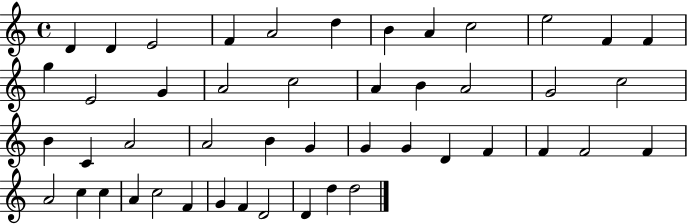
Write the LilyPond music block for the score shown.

{
  \clef treble
  \time 4/4
  \defaultTimeSignature
  \key c \major
  d'4 d'4 e'2 | f'4 a'2 d''4 | b'4 a'4 c''2 | e''2 f'4 f'4 | \break g''4 e'2 g'4 | a'2 c''2 | a'4 b'4 a'2 | g'2 c''2 | \break b'4 c'4 a'2 | a'2 b'4 g'4 | g'4 g'4 d'4 f'4 | f'4 f'2 f'4 | \break a'2 c''4 c''4 | a'4 c''2 f'4 | g'4 f'4 d'2 | d'4 d''4 d''2 | \break \bar "|."
}